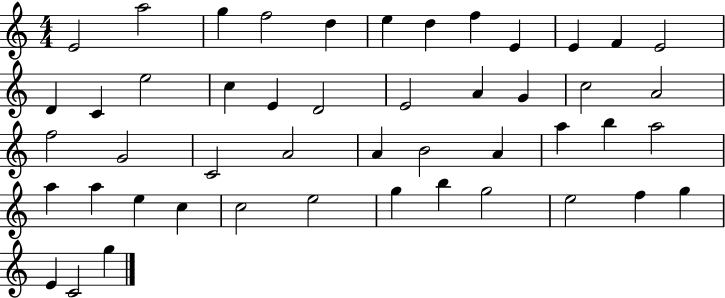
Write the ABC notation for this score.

X:1
T:
M:4/4
L:1/8
K:C
E4 a4 | g2 f4 d2 | e2 d2 f2 E2 | E2 F2 E4 |
D2 C2 e4 | c2 E2 D4 | E4 A2 G2 | c4 A4 |
f4 G4 | C4 A4 | A2 B4 A2 | a2 b2 a4 |
a2 a2 e2 c2 | c4 e4 | g2 b2 g4 | e4 f2 g2 |
E2 C4 g2 |]